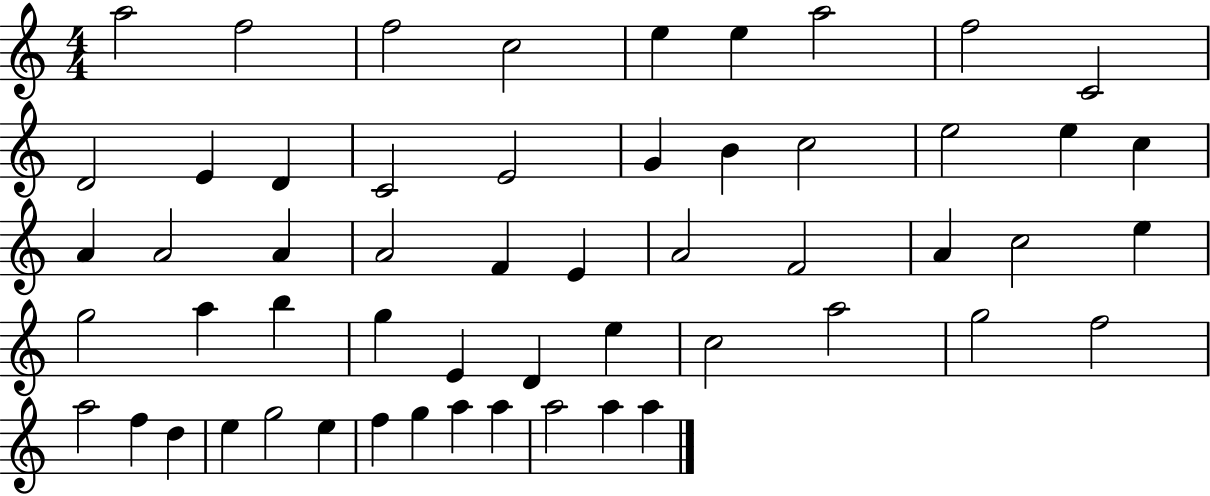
A5/h F5/h F5/h C5/h E5/q E5/q A5/h F5/h C4/h D4/h E4/q D4/q C4/h E4/h G4/q B4/q C5/h E5/h E5/q C5/q A4/q A4/h A4/q A4/h F4/q E4/q A4/h F4/h A4/q C5/h E5/q G5/h A5/q B5/q G5/q E4/q D4/q E5/q C5/h A5/h G5/h F5/h A5/h F5/q D5/q E5/q G5/h E5/q F5/q G5/q A5/q A5/q A5/h A5/q A5/q